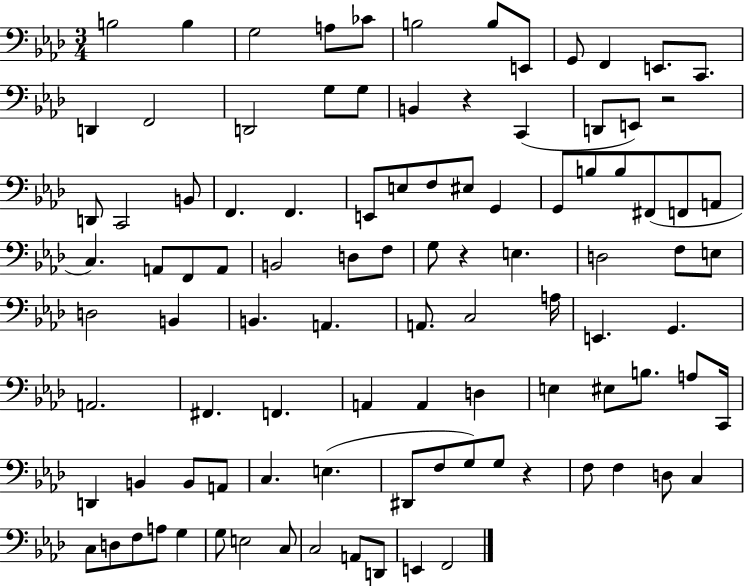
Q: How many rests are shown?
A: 4